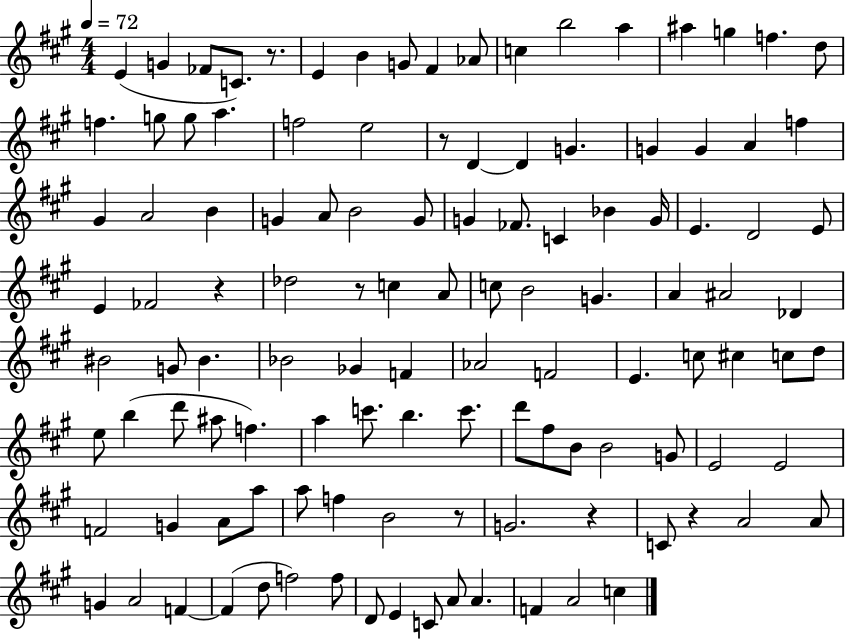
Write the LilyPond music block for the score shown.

{
  \clef treble
  \numericTimeSignature
  \time 4/4
  \key a \major
  \tempo 4 = 72
  e'4( g'4 fes'8 c'8.) r8. | e'4 b'4 g'8 fis'4 aes'8 | c''4 b''2 a''4 | ais''4 g''4 f''4. d''8 | \break f''4. g''8 g''8 a''4. | f''2 e''2 | r8 d'4~ d'4 g'4. | g'4 g'4 a'4 f''4 | \break gis'4 a'2 b'4 | g'4 a'8 b'2 g'8 | g'4 fes'8. c'4 bes'4 g'16 | e'4. d'2 e'8 | \break e'4 fes'2 r4 | des''2 r8 c''4 a'8 | c''8 b'2 g'4. | a'4 ais'2 des'4 | \break bis'2 g'8 bis'4. | bes'2 ges'4 f'4 | aes'2 f'2 | e'4. c''8 cis''4 c''8 d''8 | \break e''8 b''4( d'''8 ais''8 f''4.) | a''4 c'''8. b''4. c'''8. | d'''8 fis''8 b'8 b'2 g'8 | e'2 e'2 | \break f'2 g'4 a'8 a''8 | a''8 f''4 b'2 r8 | g'2. r4 | c'8 r4 a'2 a'8 | \break g'4 a'2 f'4~ | f'4( d''8 f''2) f''8 | d'8 e'4 c'8 a'8 a'4. | f'4 a'2 c''4 | \break \bar "|."
}